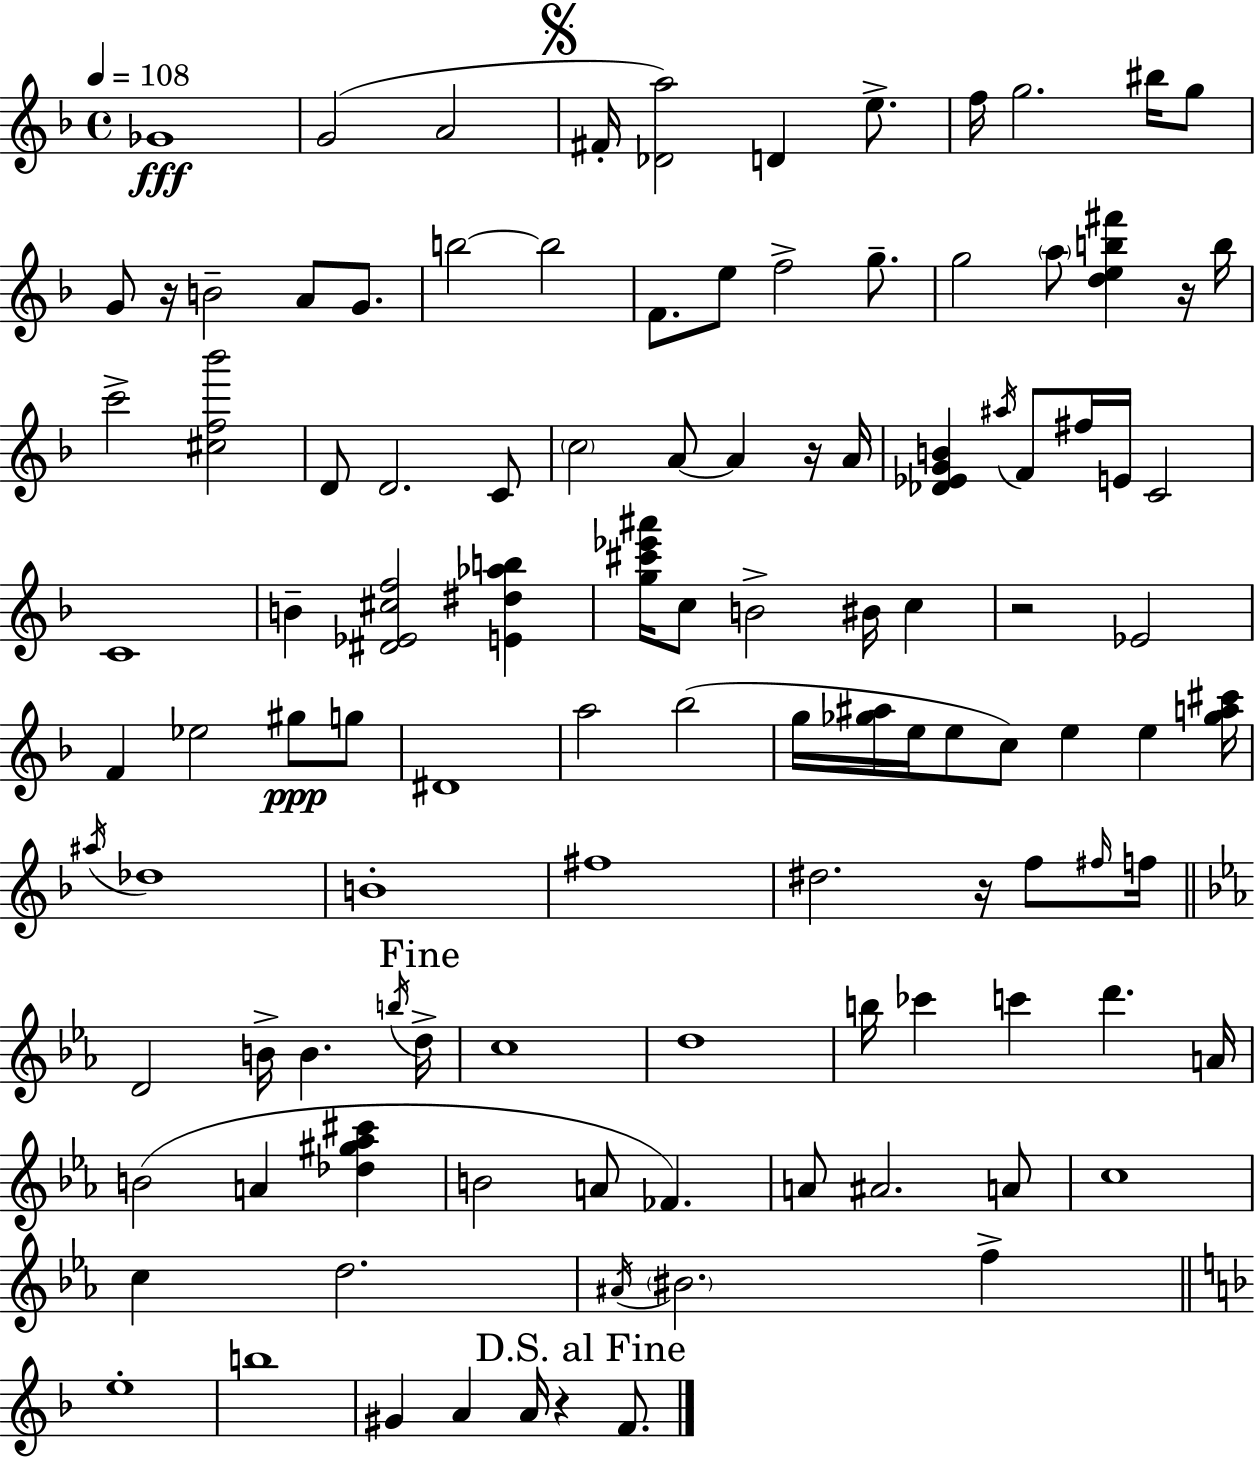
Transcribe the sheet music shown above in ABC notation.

X:1
T:
M:C
L:1/8
Q:1/4=108
K:F
!fff!_G8 | (G4 A4 !segno!| .^F/2 [_Da]4) =D2 !accent!e3/2 | f/2 g6 ^b/2 g |
G z/2 !tenuto!=B4 A G3/2 | =b4- =b4 | F3/2 e !accent!f4 !tenuto!g3/2 | g4 a [de=b^f']2 z/2 =b/2 |
!accent!c'4 [^cfb']4 | D D6 C | c4 A- A2 z/2 A/2 | [_D_EG=B]2 {/^a/2} F ^f/2 =E/2 C4 |
C8 | !tenuto!=B2 [^D_E^cf]4 [=E^d_a=b]2 | [g^c'_e'^a']/2 =c !accent!=B4 ^B/2 =c2 | z4 _E4 |
F2 _e4 !ppp!^g =g | ^D8 | a4 (b4 | g/2 [_g^a]/2 e/2 e c) e2 e2 [_g=a^c']/2 |
{/^a/2} _d8 | .=B8 | ^f8 | ^d6 z/2 f {^f/2} =f/2 ||
K:Eb
D4 !accent!=B/2 =B3 {/=b/2} !accent!d/2 "^Fine"| c8 | d8 | =b/2 _c'2 =c'2 d'3 =A/2 |
(=B4 =A2 [_d^g_a^c']2 | =B4 =A _F3) | =A ^A6 =A | c8 |
c2 d6 | {/^A/2} ^B6 !accent!f2 ||
K:F
.e8 | =b8 | ^G2 A2 A/2 z2 F3/2 "^D.S. al Fine"|]